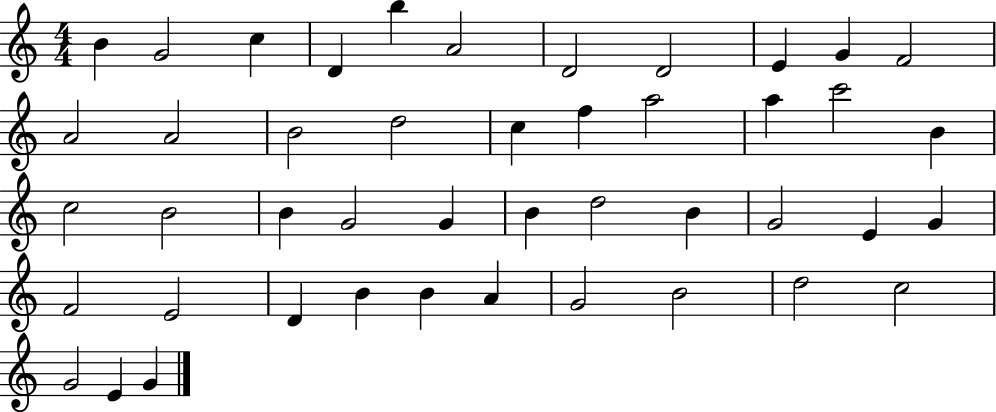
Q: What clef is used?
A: treble